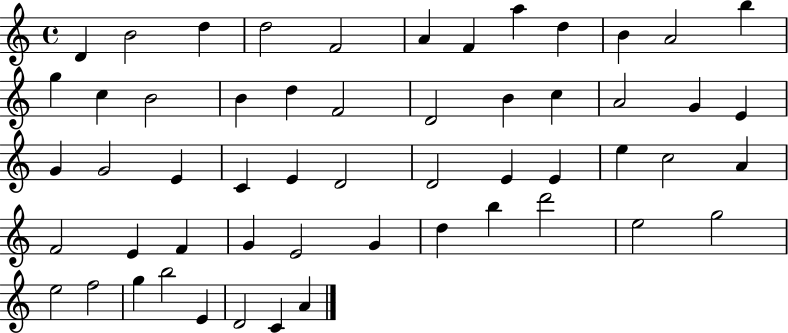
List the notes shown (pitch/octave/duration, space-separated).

D4/q B4/h D5/q D5/h F4/h A4/q F4/q A5/q D5/q B4/q A4/h B5/q G5/q C5/q B4/h B4/q D5/q F4/h D4/h B4/q C5/q A4/h G4/q E4/q G4/q G4/h E4/q C4/q E4/q D4/h D4/h E4/q E4/q E5/q C5/h A4/q F4/h E4/q F4/q G4/q E4/h G4/q D5/q B5/q D6/h E5/h G5/h E5/h F5/h G5/q B5/h E4/q D4/h C4/q A4/q